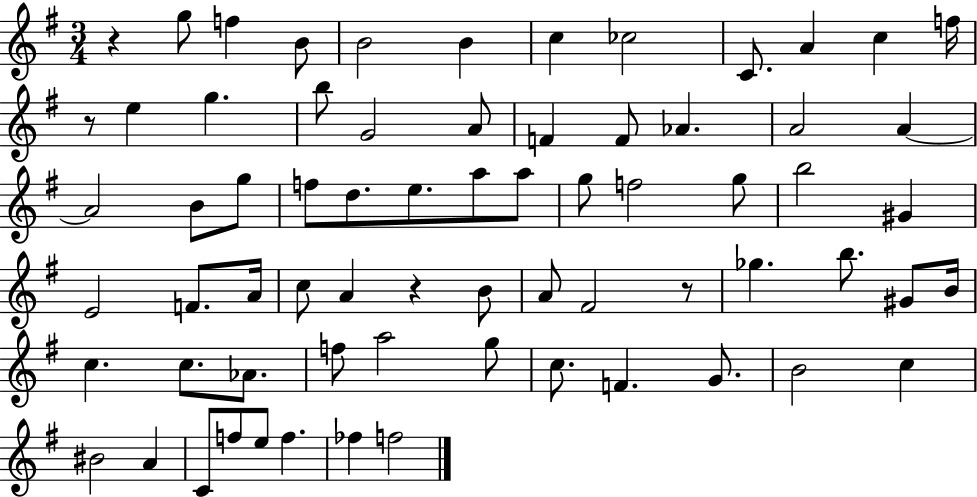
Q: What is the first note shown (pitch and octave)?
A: G5